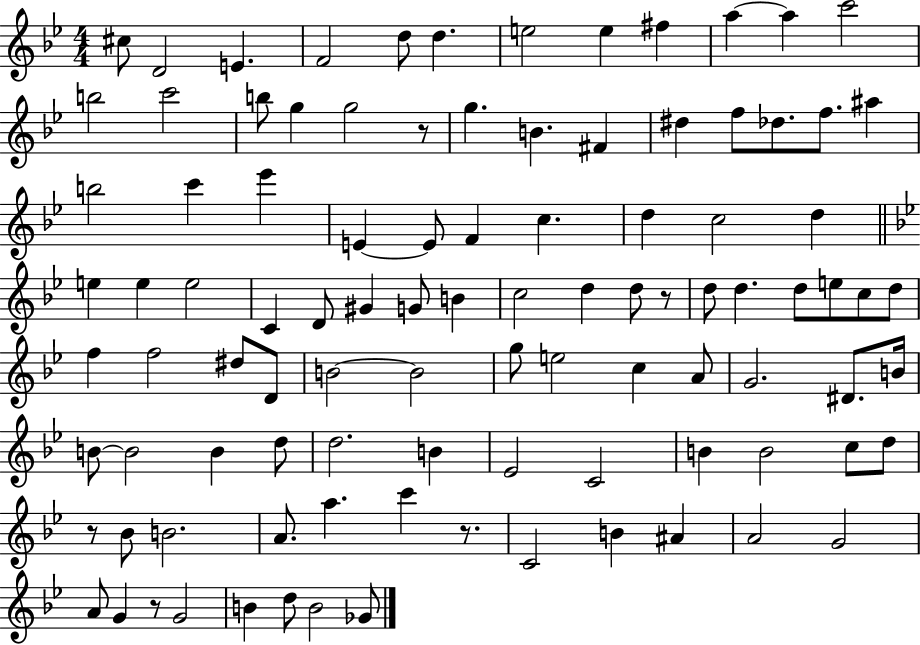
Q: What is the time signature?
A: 4/4